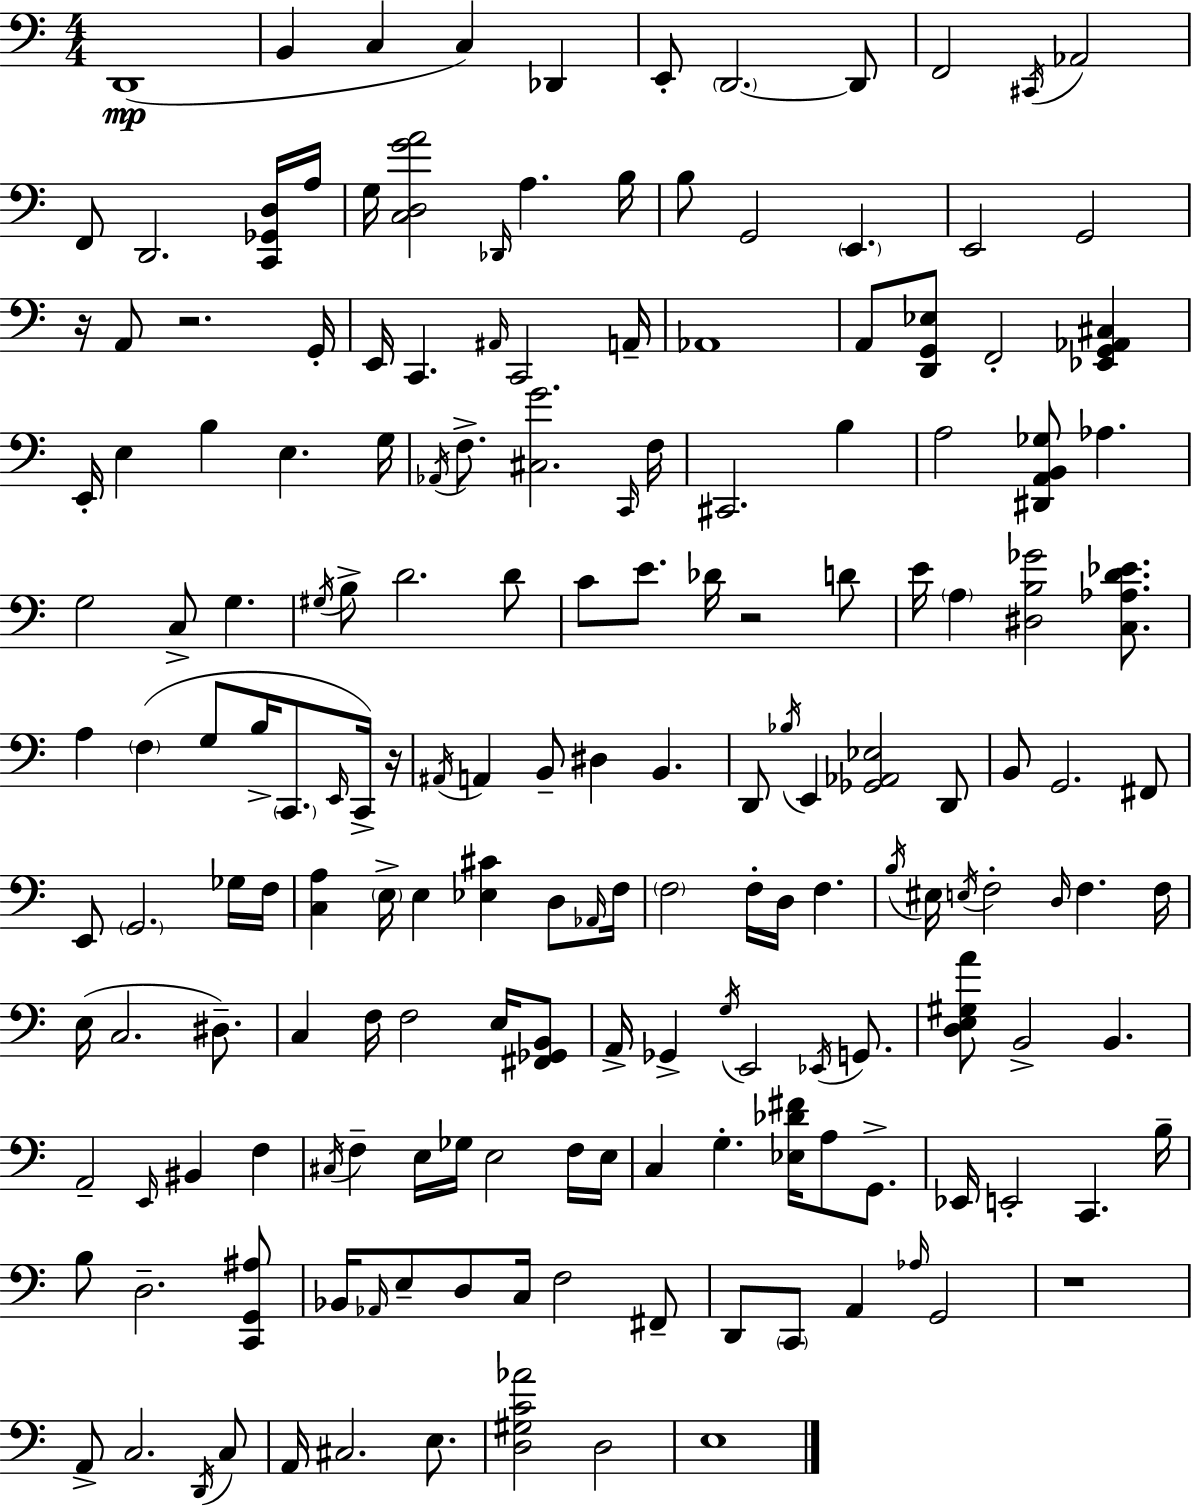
{
  \clef bass
  \numericTimeSignature
  \time 4/4
  \key c \major
  d,1(\mp | b,4 c4 c4) des,4 | e,8-. \parenthesize d,2.~ d,8 | f,2 \acciaccatura { cis,16 } aes,2 | \break f,8 d,2. <c, ges, d>16 a16 | g16 <c d g' a'>2 \grace { des,16 } a4. b16 | b8 g,2 \parenthesize e,4. | e,2 g,2 | \break r16 a,8 r2. g,16-. | e,16 c,4. \grace { ais,16 } c,2 a,16-- | aes,1 | a,8 <d, g, ees>8 f,2-. <ees, g, aes, cis>4 | \break e,16-. e4 b4 e4. g16 | \acciaccatura { aes,16 } f8.-> <cis g'>2. \grace { c,16 } f16 | cis,2. b4 | a2 <dis, a, b, ges>8 aes4. | \break g2 c8-> g4. | \acciaccatura { gis16 } b8-> d'2. d'8 | c'8 e'8. des'16 r2 d'8 | e'16 \parenthesize a4 <dis b ges'>2 <c aes d' ees'>8. | \break a4 \parenthesize f4( g8 b16-> \parenthesize c,8. \grace { e,16 } c,16->) r16 | \acciaccatura { ais,16 } a,4 b,8-- dis4 b,4. | d,8 \acciaccatura { bes16 } e,4 <ges, aes, ees>2 d,8 | b,8 g,2. fis,8 | \break e,8 \parenthesize g,2. ges16 f16 | <c a>4 \parenthesize e16-> e4 <ees cis'>4 d8 \grace { aes,16 } f16 | \parenthesize f2 f16-. d16 f4. | \acciaccatura { b16 } eis16 \acciaccatura { e16 } f2-. \grace { d16 } f4. f16 | \break e16( c2. dis8.--) | c4 f16 f2 e16 <fis, ges, b,>8 | a,16-> ges,4-> \acciaccatura { g16 } e,2 \acciaccatura { ees,16 } g,8. | <d e gis a'>8 b,2-> b,4. | \break a,2-- \grace { e,16 } bis,4 f4 | \acciaccatura { cis16 } f4-- e16 ges16 e2 f16 e16 | c4 g4.-. <ees des' fis'>16 a8 g,8.-> | ees,16 e,2-. c,4. b16-- | \break b8 d2.-- <c, g, ais>8 | bes,16 \grace { aes,16 } e8-- d8 c16 f2 fis,8-- | d,8 \parenthesize c,8 a,4 \grace { aes16 } g,2 | r1 | \break a,8-> c2. \acciaccatura { d,16 } c8 | a,16 cis2. e8. | <d gis c' aes'>2 d2 | e1 | \break \bar "|."
}